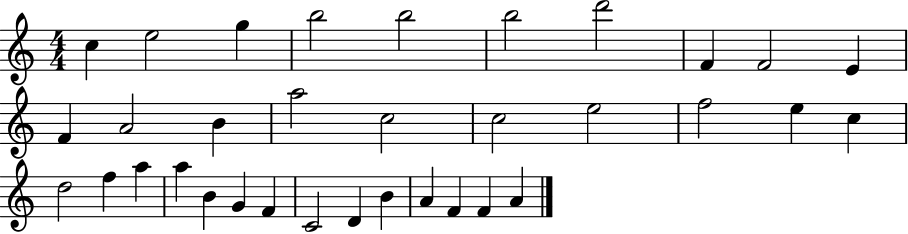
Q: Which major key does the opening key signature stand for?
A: C major